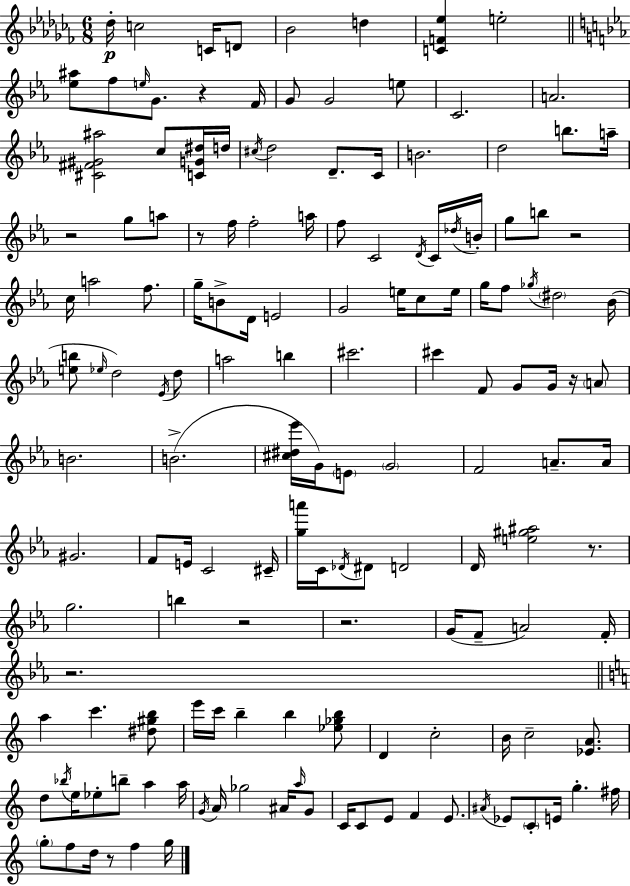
{
  \clef treble
  \numericTimeSignature
  \time 6/8
  \key aes \minor
  des''16-.\p c''2 c'16 d'8 | bes'2 d''4 | <c' f' ees''>4 e''2-. | \bar "||" \break \key c \minor <ees'' ais''>8 f''8 \grace { e''16 } g'8. r4 f'16 | g'8 g'2 e''8 | c'2. | a'2. | \break <cis' fis' gis' ais''>2 c''8 <c' g' dis''>16 d''16 | \acciaccatura { cis''16 } d''2 d'8.-- c'16 | b'2. | d''2 b''8. a''16-- | \break r2 g''8 a''8 | r8 f''16 f''2-. a''16 | f''8 c'2 \acciaccatura { d'16 } c'16 \acciaccatura { des''16 } b'16-. | g''8 b''8 r2 | \break c''16 a''2 f''8. | g''16-- b'8-> d'16 e'2 | g'2 e''16 c''8 e''16 | g''16 f''8 \acciaccatura { ges''16 } \parenthesize dis''2 bes'16( | \break <e'' b''>8 \grace { ees''16 } d''2) \acciaccatura { ees'16 } d''8 | a''2 b''4 | cis'''2. | cis'''4 f'8 g'8 g'16 r16 \parenthesize a'8 | \break b'2. | b'2.->( | <cis'' dis'' ees'''>16 g'16) \parenthesize e'8 \parenthesize g'2 | f'2 a'8.-- a'16 | \break gis'2. | f'8 e'16 c'2 cis'16-- | <g'' a'''>16 c'16 \acciaccatura { des'16 } dis'8 d'2 | d'16 <e'' gis'' ais''>2 r8. | \break g''2. | b''4 r2 | r2. | g'16( f'8-- a'2) f'16-. | \break r2. | \bar "||" \break \key a \minor a''4 c'''4. <dis'' gis'' b''>8 | e'''16 c'''16 b''4-- b''4 <ees'' ges'' b''>8 | d'4 c''2-. | b'16 c''2-- <ees' a'>8. | \break d''8 \acciaccatura { bes''16 } e''16 ees''8-. b''8-- a''4 a''16 | \acciaccatura { g'16 } a'16 ges''2 ais'16 \grace { a''16 } g'8 | c'16 c'8 e'8 f'4 e'8. | \acciaccatura { ais'16 } ees'8 \parenthesize c'8-. e'16 g''4.-. fis''16 | \break \parenthesize g''8-. f''8 d''16 r8 f''4 g''16 | \bar "|."
}